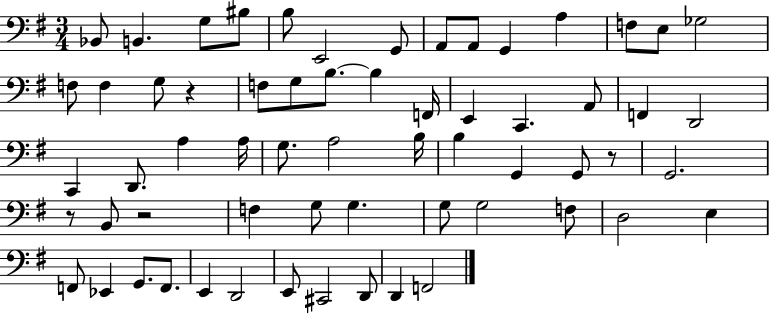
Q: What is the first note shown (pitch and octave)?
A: Bb2